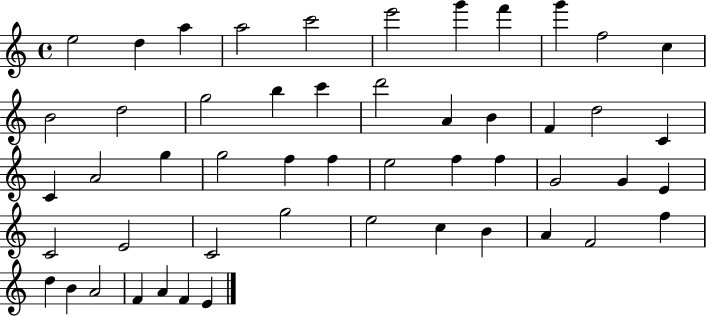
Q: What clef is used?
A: treble